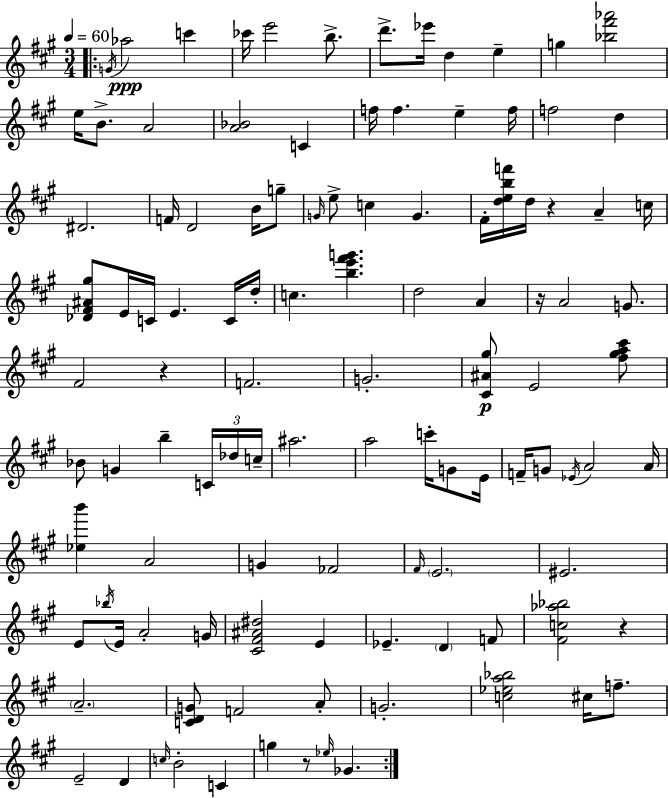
{G4/s} Ab5/h C6/q Cb6/s E6/h B5/e. D6/e. Eb6/s D5/q E5/q G5/q [Bb5,F#6,Ab6]/h E5/s B4/e. A4/h [A4,Bb4]/h C4/q F5/s F5/q. E5/q F5/s F5/h D5/q D#4/h. F4/s D4/h B4/s G5/e {G4/s} E5/e C5/q G4/q. F#4/s [D5,E5,B5,F6]/s D5/s R/q A4/q C5/s [Db4,F#4,A#4,G#5]/e E4/s C4/s E4/q. C4/s D5/s C5/q. [B5,E6,F#6,G6]/q. D5/h A4/q R/s A4/h G4/e. F#4/h R/q F4/h. G4/h. [C#4,A#4,G#5]/e E4/h [F#5,G#5,A5,C#6]/e Bb4/e G4/q B5/q 3(C4/s Db5/s C5/s) A#5/h. A5/h C6/s G4/e E4/s F4/s G4/e {Eb4/s} A4/h A4/s [Eb5,B6]/q A4/h G4/q Fb4/h {F#4/s} E4/h. E#4/h. E4/e {Bb5/s} E4/s A4/h G4/s [C#4,F#4,A#4,D#5]/h E4/q Eb4/q. D4/q F4/e [F#4,C5,Ab5,Bb5]/h R/q A4/h. [C4,D4,G4]/e F4/h A4/e G4/h. [C5,Eb5,A5,Bb5]/h C#5/s F5/e. E4/h D4/q {C5/s} B4/h C4/q G5/q R/e {Eb5/s} Gb4/q.